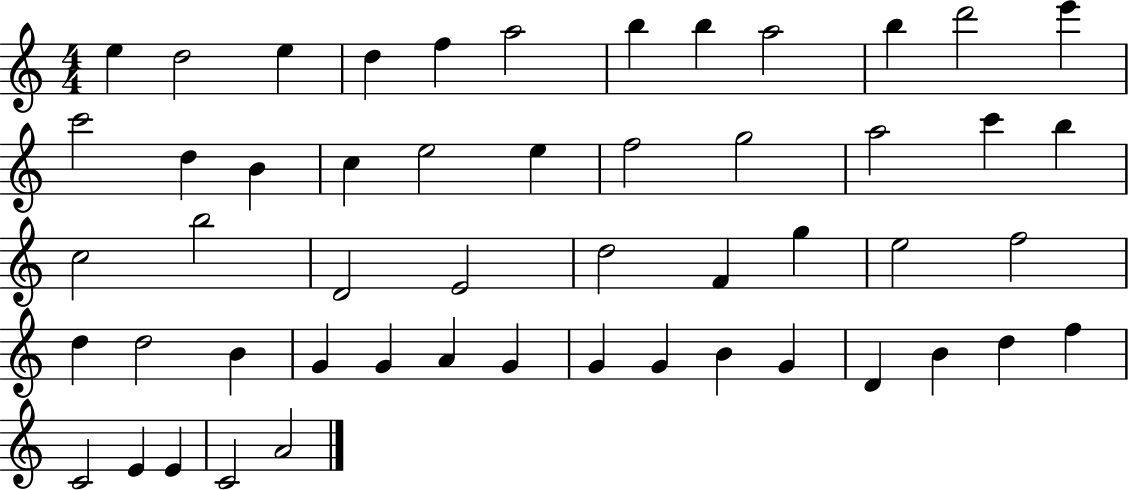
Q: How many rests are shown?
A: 0